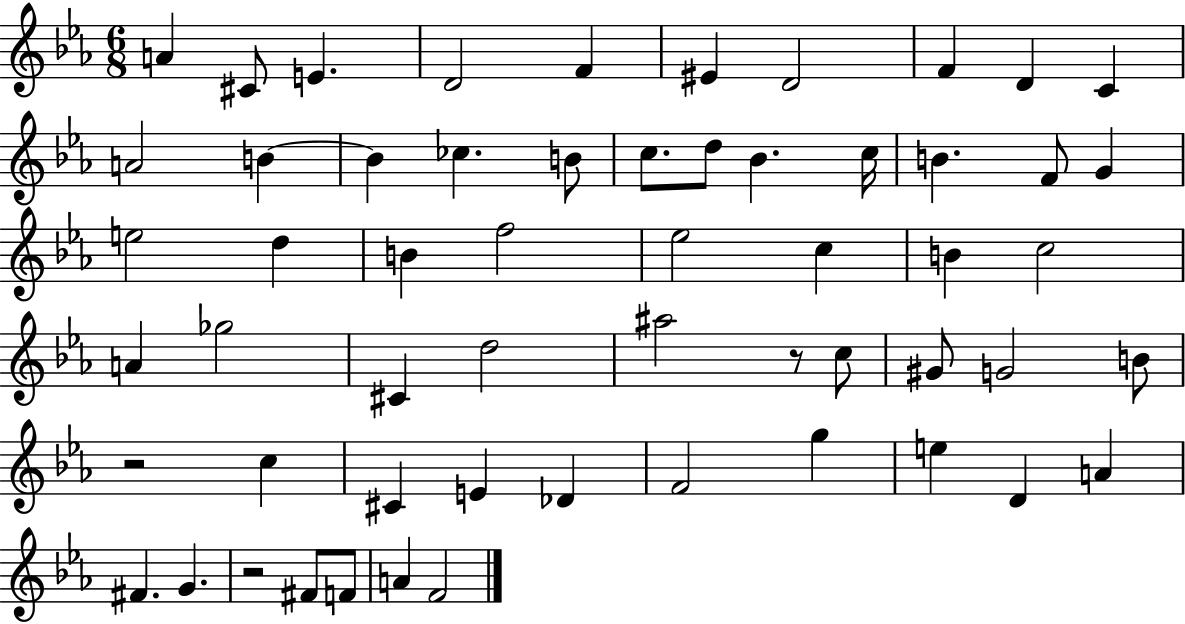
X:1
T:
M:6/8
L:1/8
K:Eb
=A2 ^C =E3 | D4 F2 | ^E2 D4 | F2 D2 C2 |
=A4 =B2- | =B2 _c3 =B | c3/2 d B3 c/2 | =B3 F G2 |
=e4 d2 | =B2 f4 | e4 c2 | =B2 c4 |
=A2 _g4 | ^C2 d4 | ^a4 z c | ^G =G4 =B |
z4 c2 | ^C2 =E2 _D2 | F4 g2 | =e2 D2 =A2 |
^F3 G3 | z4 ^F =F | =A2 F4 |]